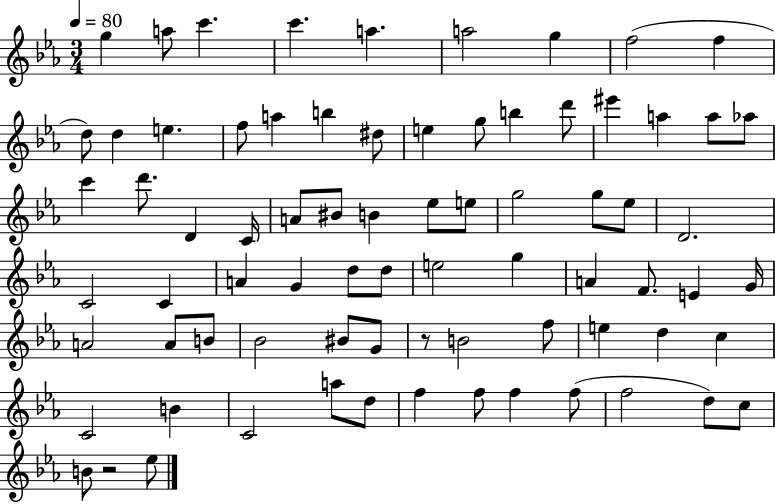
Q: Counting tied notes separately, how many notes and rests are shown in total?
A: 76